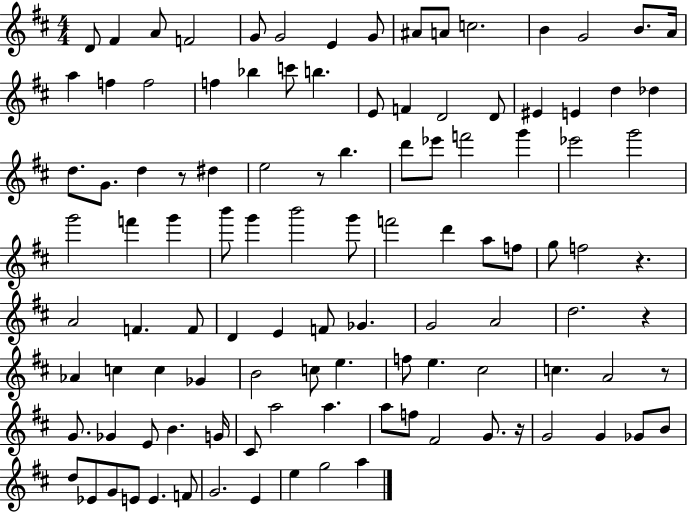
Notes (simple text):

D4/e F#4/q A4/e F4/h G4/e G4/h E4/q G4/e A#4/e A4/e C5/h. B4/q G4/h B4/e. A4/s A5/q F5/q F5/h F5/q Bb5/q C6/e B5/q. E4/e F4/q D4/h D4/e E#4/q E4/q D5/q Db5/q D5/e. G4/e. D5/q R/e D#5/q E5/h R/e B5/q. D6/e Eb6/e F6/h G6/q Eb6/h G6/h G6/h F6/q G6/q B6/e G6/q B6/h G6/e F6/h D6/q A5/e F5/e G5/e F5/h R/q. A4/h F4/q. F4/e D4/q E4/q F4/e Gb4/q. G4/h A4/h D5/h. R/q Ab4/q C5/q C5/q Gb4/q B4/h C5/e E5/q. F5/e E5/q. C#5/h C5/q. A4/h R/e G4/e. Gb4/q E4/e B4/q. G4/s C#4/e A5/h A5/q. A5/e F5/e F#4/h G4/e. R/s G4/h G4/q Gb4/e B4/e D5/e Eb4/e G4/e E4/e E4/q. F4/e G4/h. E4/q E5/q G5/h A5/q